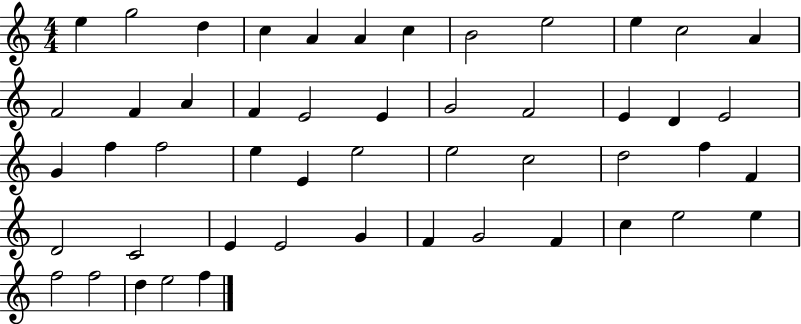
E5/q G5/h D5/q C5/q A4/q A4/q C5/q B4/h E5/h E5/q C5/h A4/q F4/h F4/q A4/q F4/q E4/h E4/q G4/h F4/h E4/q D4/q E4/h G4/q F5/q F5/h E5/q E4/q E5/h E5/h C5/h D5/h F5/q F4/q D4/h C4/h E4/q E4/h G4/q F4/q G4/h F4/q C5/q E5/h E5/q F5/h F5/h D5/q E5/h F5/q